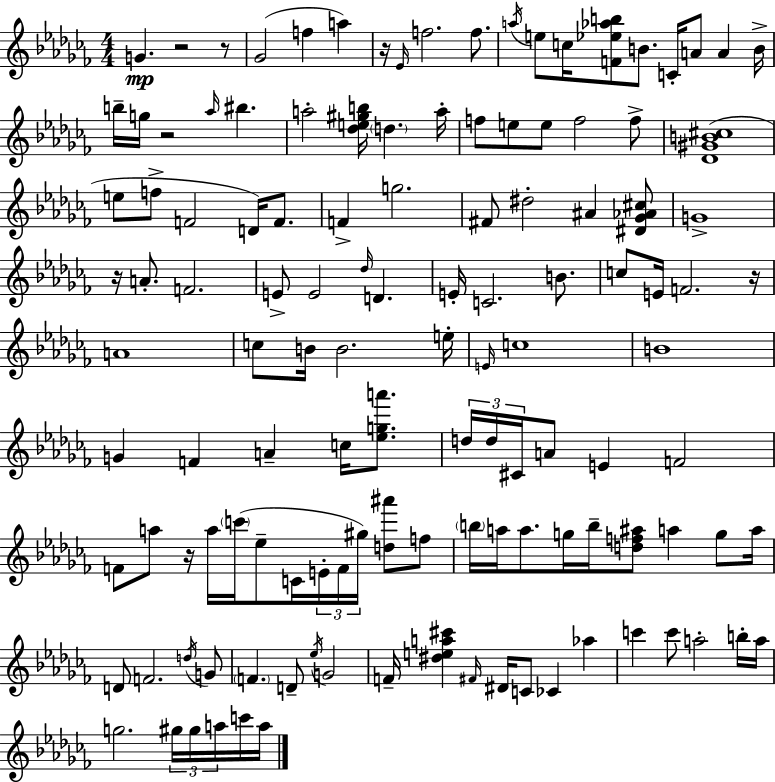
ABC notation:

X:1
T:
M:4/4
L:1/8
K:Abm
!mp!=G3 z4 z | (G4 =f2 =a2) | z/2 {E/2} =f6 =f3/2 | {/=a/2} =e =c/2 [=F_e_a=b] =B3/2 .=C/2 =A =A2 !accent!=B/2 |
!tenuto!=b/2 =g/2 z4 {a/2} ^b3 | .=a4 [d=e^g=b]/2 =d3 .=a/2 | =f =e =e =f4 !accent!=f | ([D^G=B^c]8 |
=e !accent!=f =F4 =D/2) =F3/2 | !accent!=F2 =g6 | ^F .^d4 ^A2 [^DG_A^c] | !accent!=G8 |
z/2 .=A3/2 =F6 | !accent!=E =E4 {d/2} =D3 | .=E/2 =C6 =B3/2 | =c =E/2 =F6 z/2 |
=A8 | =c =B/2 =B6 .=e/2 | {=E/2} =c8 | =B8 |
=G2 =F2 !tenuto!=A2 =c/2 [e=g=a']3/2 | (3=d/2 =d/2 ^C/2 =A =E2 =F4 | =F =a z/2 =a/2 (=c'/2 !tenuto!e =C/2 (3.=E/2 =F/2 ^g/2) [=d^a'] =f | =b/2 =a/2 =a3/2 =g/2 !tenuto!=b/2 [=d=f^a] =a2 =g =a/2 |
=D =F6 {/=d/2} =G | =F3 !tenuto!=D {/e/2} =G4 | !tenuto!=F/2 [^d=e=a^c']2 {^F/2} ^D/2 =C _C2 _a2 | =c'2 =c' .=a4 .=b/2 =a/2 |
=g6 (3^g/2 ^g/2 =a/2 =c'/2 =a/2 |]